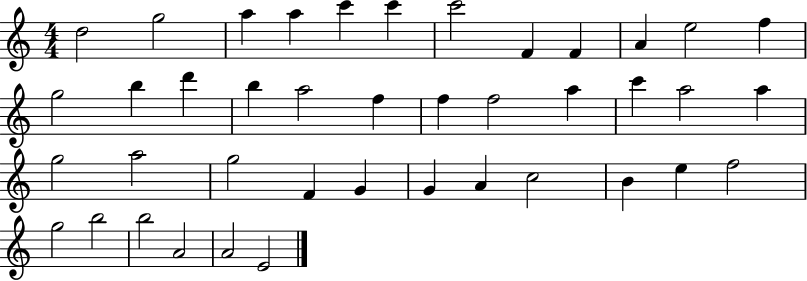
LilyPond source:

{
  \clef treble
  \numericTimeSignature
  \time 4/4
  \key c \major
  d''2 g''2 | a''4 a''4 c'''4 c'''4 | c'''2 f'4 f'4 | a'4 e''2 f''4 | \break g''2 b''4 d'''4 | b''4 a''2 f''4 | f''4 f''2 a''4 | c'''4 a''2 a''4 | \break g''2 a''2 | g''2 f'4 g'4 | g'4 a'4 c''2 | b'4 e''4 f''2 | \break g''2 b''2 | b''2 a'2 | a'2 e'2 | \bar "|."
}